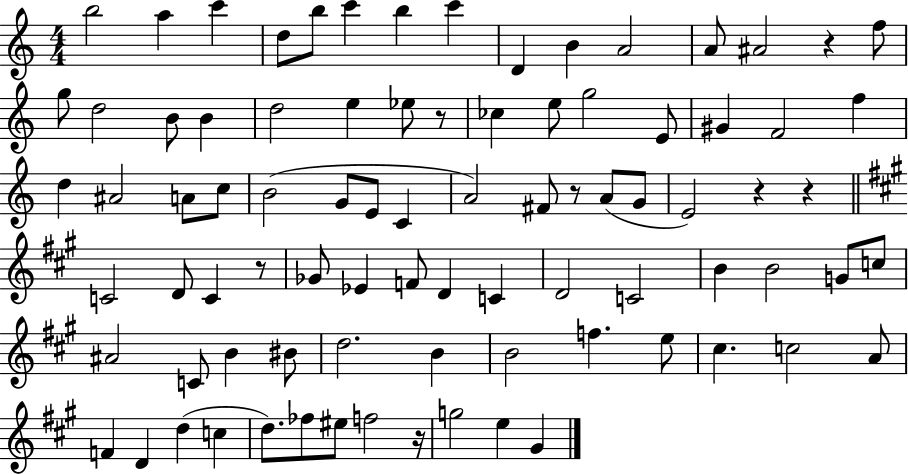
X:1
T:
M:4/4
L:1/8
K:C
b4 a2 c'2 | d b c'2 b2 c'2 | D2 B2 A4 | A ^A4 z2 f |
g d4 B B2 | d4 e2 _e z | _c2 e g4 E | ^G2 F4 f2 |
d2 ^A4 =A c | (B4 G E C2 | A4) ^F z (A G | E4) z2 z2 ||
K:A
=C4 D =C2 z | _G _E2 =F D2 =C2 | D4 =C4 | B2 B4 =G =c |
^A4 =C B2 ^B | d6 B2 | B4 =f3 e | c3 =c4 A |
=F2 D2 (d2 =c2 | d3/2) _f ^e =f4 z/2 | =g4 e2 ^G2 |]